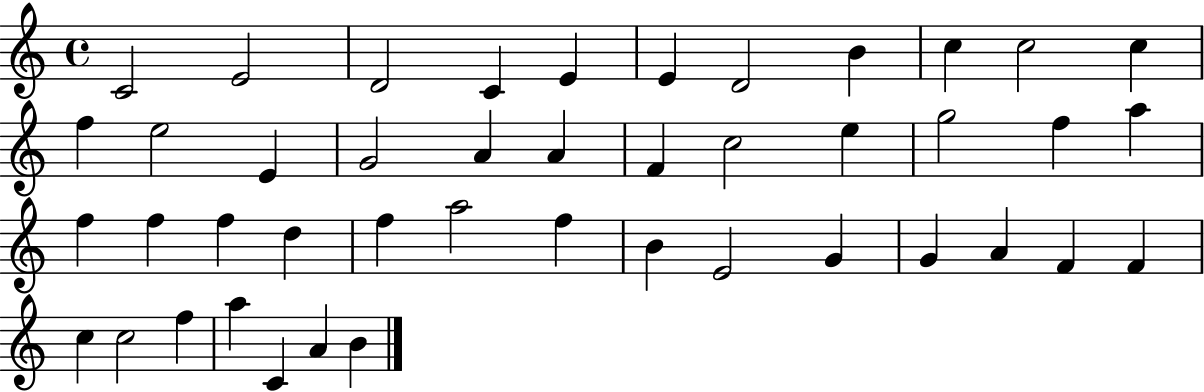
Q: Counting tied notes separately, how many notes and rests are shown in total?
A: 44